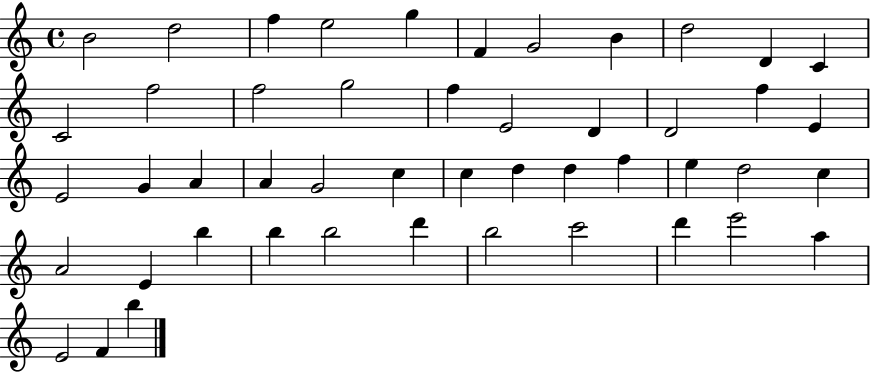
B4/h D5/h F5/q E5/h G5/q F4/q G4/h B4/q D5/h D4/q C4/q C4/h F5/h F5/h G5/h F5/q E4/h D4/q D4/h F5/q E4/q E4/h G4/q A4/q A4/q G4/h C5/q C5/q D5/q D5/q F5/q E5/q D5/h C5/q A4/h E4/q B5/q B5/q B5/h D6/q B5/h C6/h D6/q E6/h A5/q E4/h F4/q B5/q